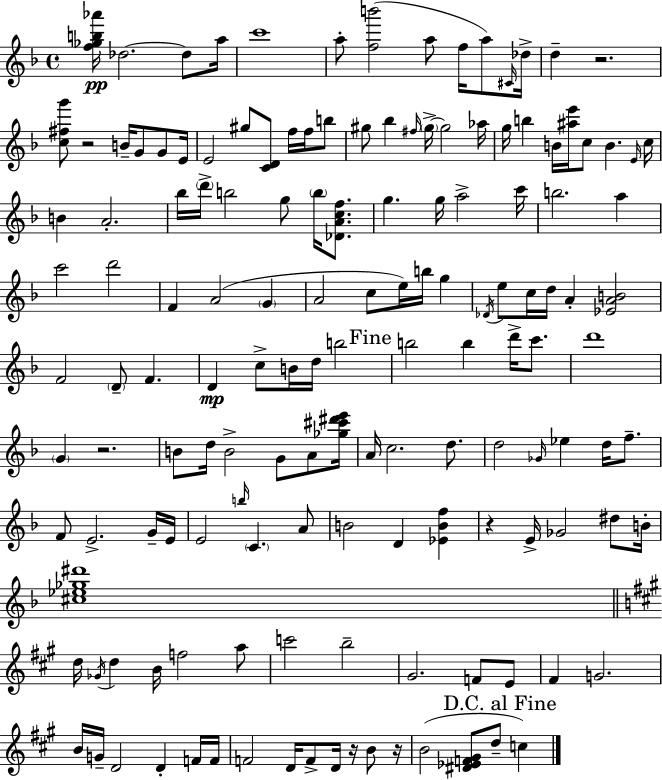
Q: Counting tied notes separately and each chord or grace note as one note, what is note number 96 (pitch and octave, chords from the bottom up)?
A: F5